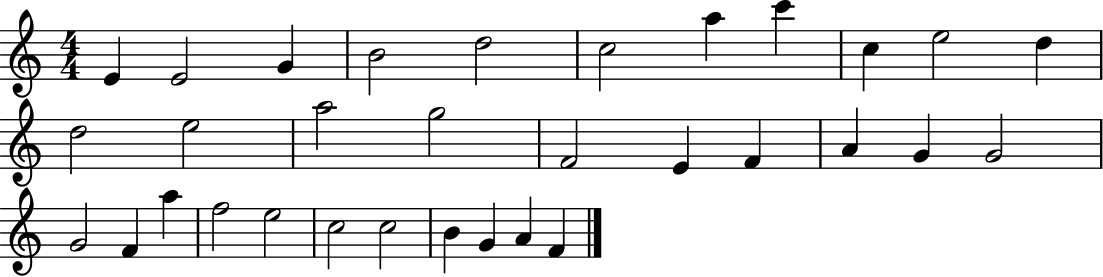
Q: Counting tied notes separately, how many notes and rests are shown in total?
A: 32